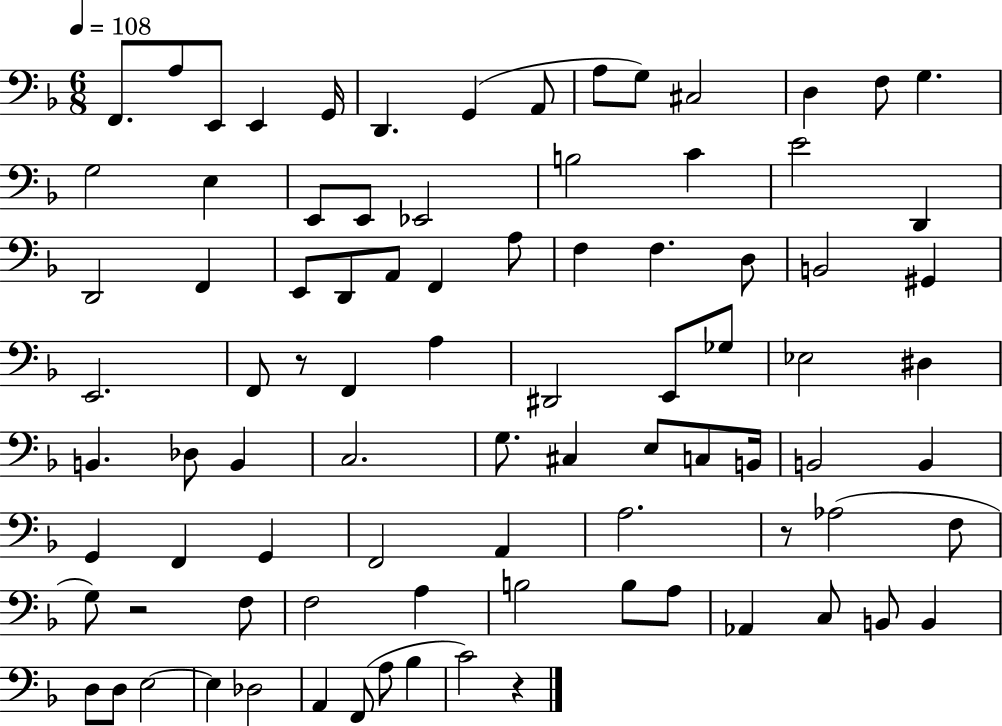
X:1
T:
M:6/8
L:1/8
Q:1/4=108
K:F clef=bass
F,,3/2 A, E,, E,,2 G,,/2 | D,,3 (G,,2 A,, | A, G,) ^C,4 | D,2 F, G,3 |
G,4 E,2 | E,, E,, _E,,4 | =B,4 C2 | E4 D,,2 |
D,,4 F,,2 | E,, D,, A,, F,,2 A, | F,2 F,3 D, | =B,,4 ^G,,2 |
E,,6 | F,, z F,,2 A,2 | ^D,,4 E,, _G, | _E,4 ^D,2 |
=B,,3 _D, =B,,2 | C,6 | G,3/2 ^C,2 E, =C, =B,,/2 | =B,,4 =B,,2 |
G,,2 F,,2 G,,2 | F,,4 A,,2 | A,6 | z (_A,4 F, |
G,) z4 F, | F,4 A,2 | =B,4 =B, A, | _A,,2 C, =B,, =B,,2 |
D, D, E,4- | E,2 _D,4 | A,,2 (F,, A, B,2 | C4) z2 |]